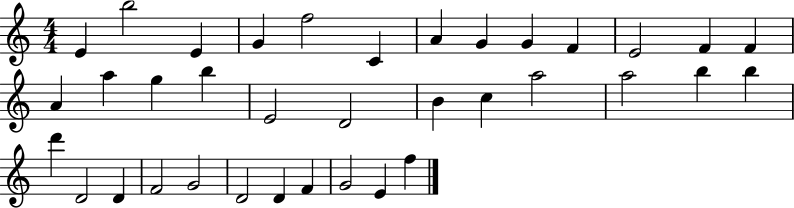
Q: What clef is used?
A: treble